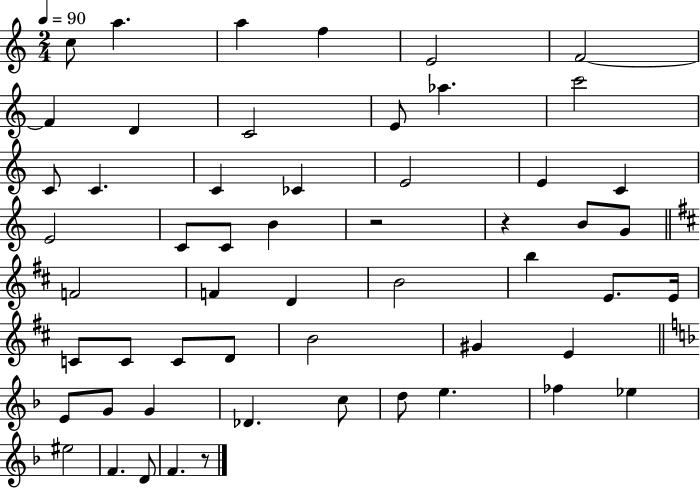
X:1
T:
M:2/4
L:1/8
Q:1/4=90
K:C
c a3 | a2 f2 | E4 | F4- |
F2 D2 | C4 | E _a3 | c'4 |
C C3 | C2 _C2 | E4 | E2 C2 |
E4 | C C B2 | z4 | z2 B G ||
K:Bm
=F4 | =F2 D2 | B4 | b2 E3/2 E/2 |
=C =C =C D | B4 | ^G2 E2 ||
K:Dm
E G G2 | _D3 c | d e3 | _f2 _e2 |
^e4 | F3 D | F3 z |]